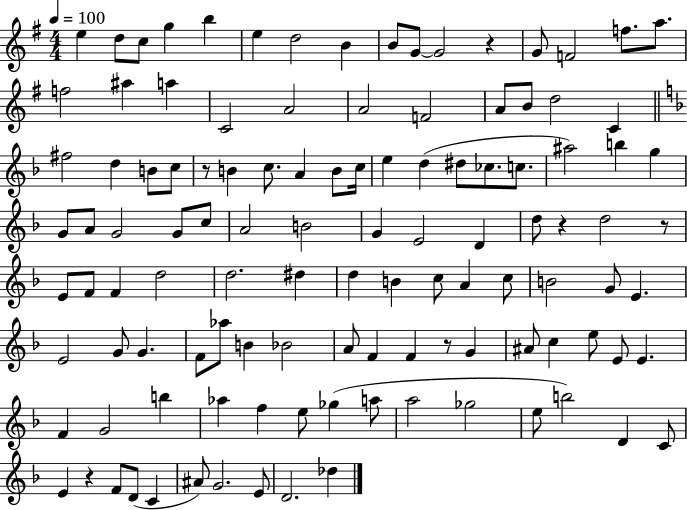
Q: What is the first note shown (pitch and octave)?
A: E5